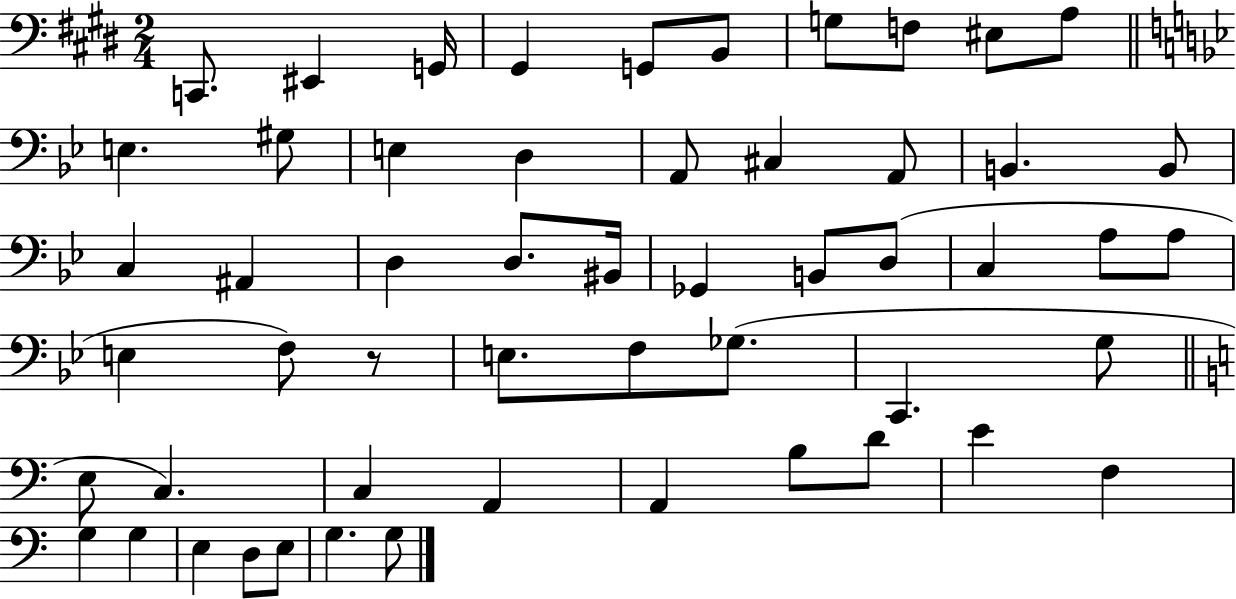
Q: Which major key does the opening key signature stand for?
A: E major